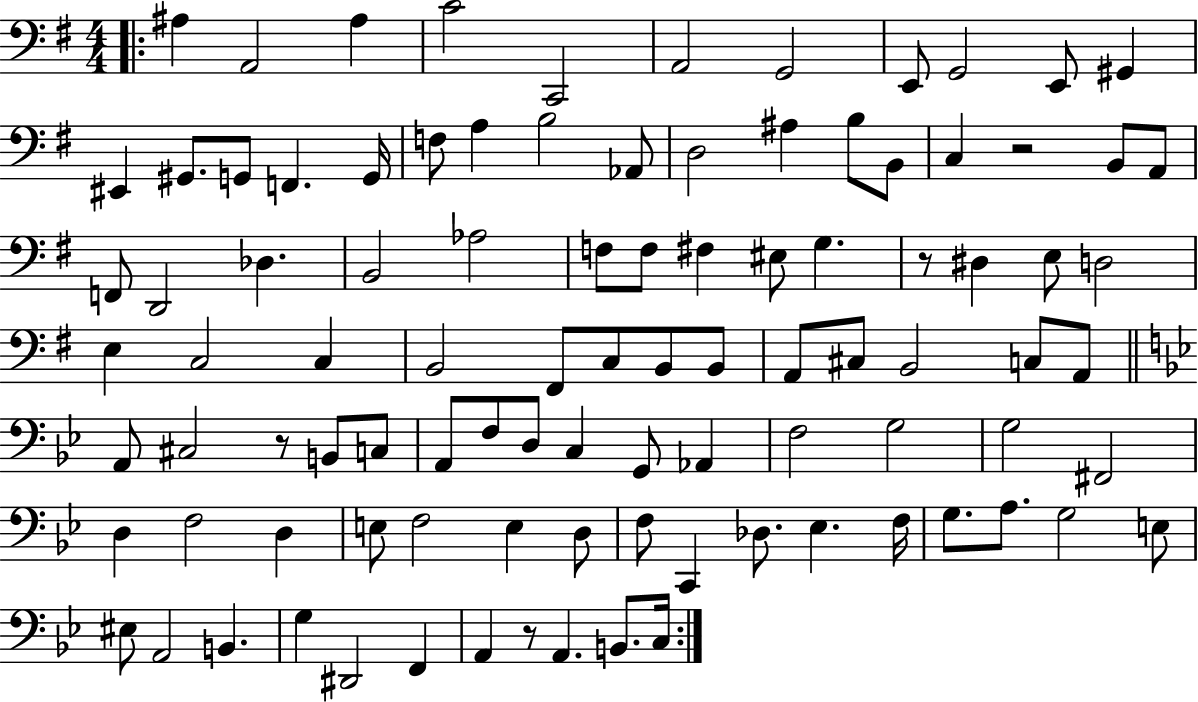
A#3/q A2/h A#3/q C4/h C2/h A2/h G2/h E2/e G2/h E2/e G#2/q E#2/q G#2/e. G2/e F2/q. G2/s F3/e A3/q B3/h Ab2/e D3/h A#3/q B3/e B2/e C3/q R/h B2/e A2/e F2/e D2/h Db3/q. B2/h Ab3/h F3/e F3/e F#3/q E#3/e G3/q. R/e D#3/q E3/e D3/h E3/q C3/h C3/q B2/h F#2/e C3/e B2/e B2/e A2/e C#3/e B2/h C3/e A2/e A2/e C#3/h R/e B2/e C3/e A2/e F3/e D3/e C3/q G2/e Ab2/q F3/h G3/h G3/h F#2/h D3/q F3/h D3/q E3/e F3/h E3/q D3/e F3/e C2/q Db3/e. Eb3/q. F3/s G3/e. A3/e. G3/h E3/e E#3/e A2/h B2/q. G3/q D#2/h F2/q A2/q R/e A2/q. B2/e. C3/s